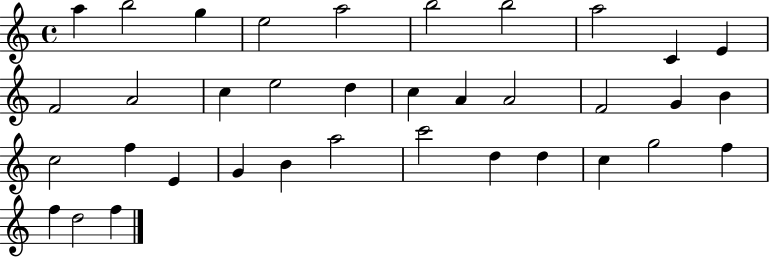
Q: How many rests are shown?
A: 0